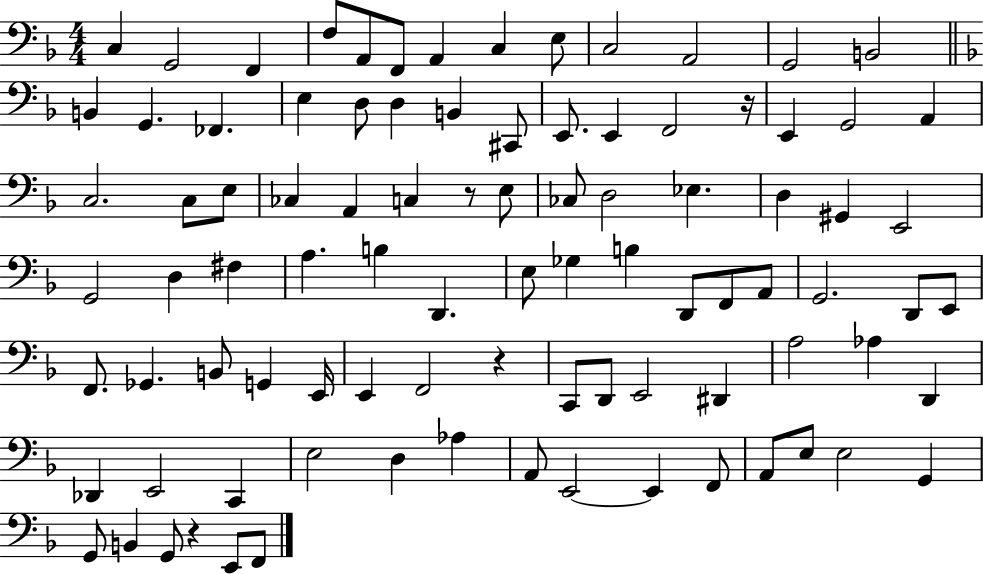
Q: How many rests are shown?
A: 4